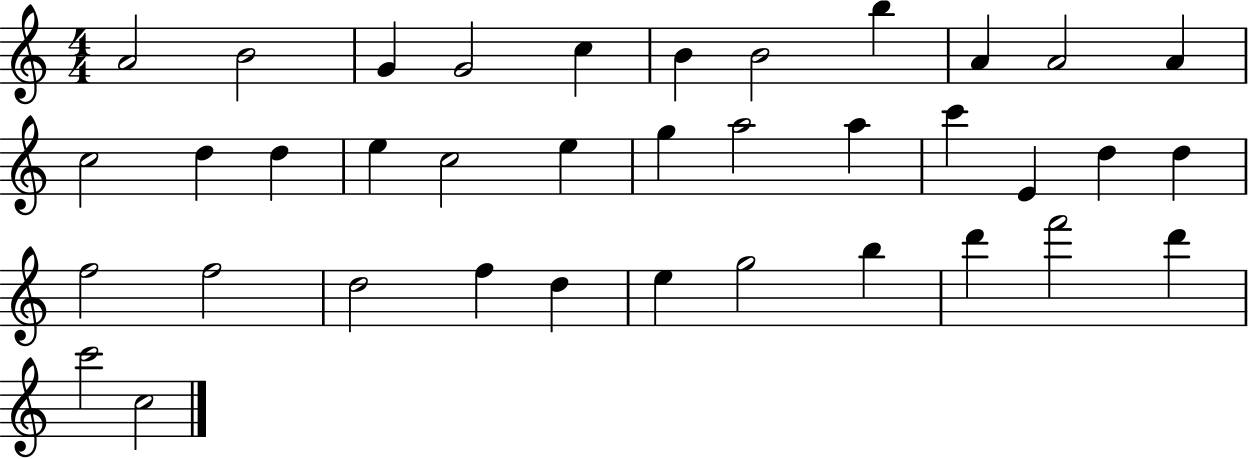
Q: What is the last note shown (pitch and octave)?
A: C5